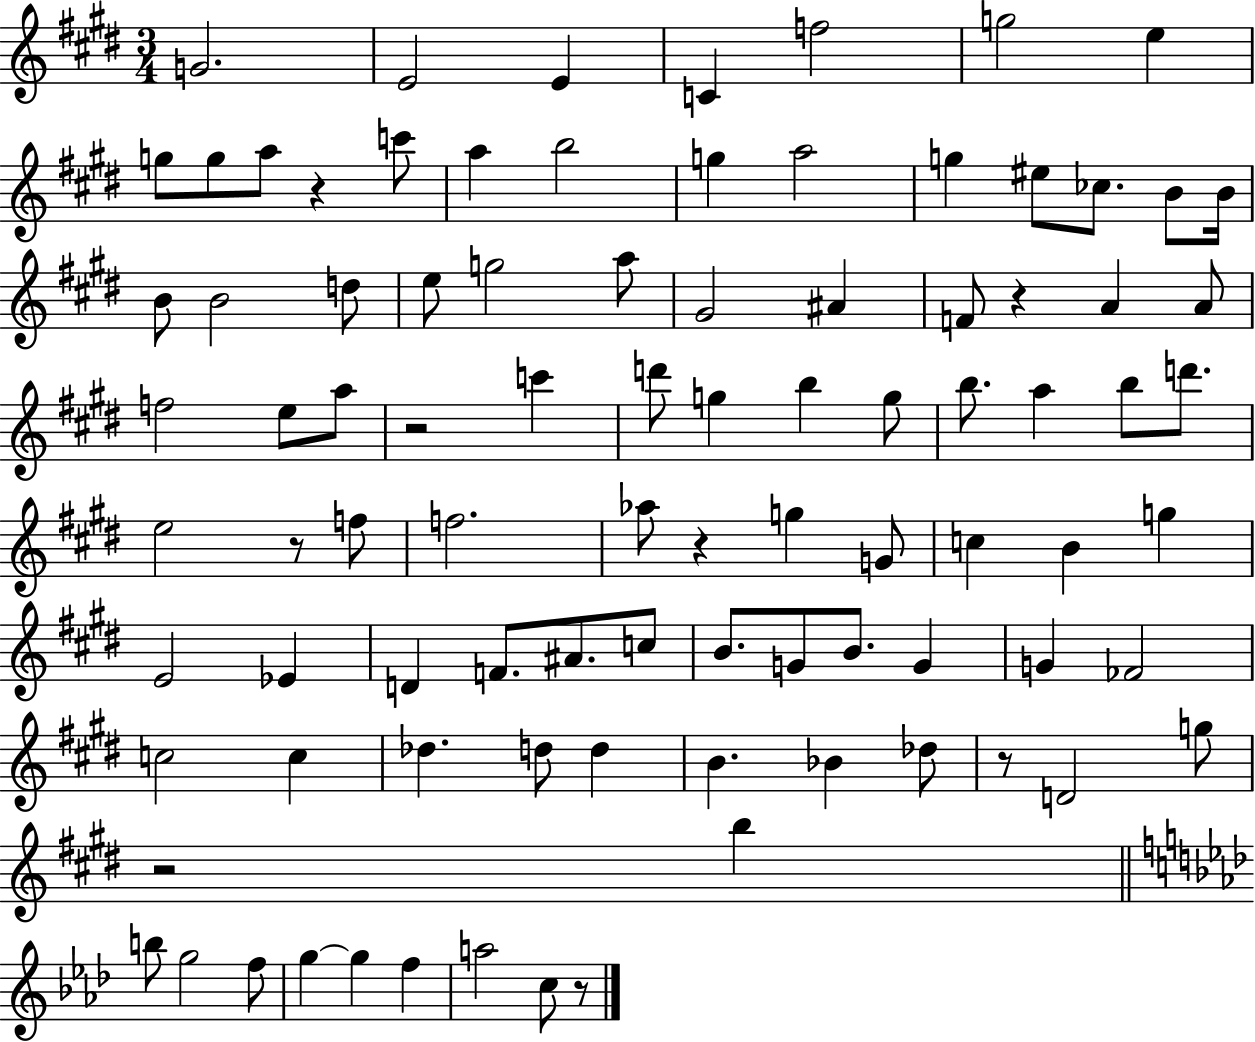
{
  \clef treble
  \numericTimeSignature
  \time 3/4
  \key e \major
  g'2. | e'2 e'4 | c'4 f''2 | g''2 e''4 | \break g''8 g''8 a''8 r4 c'''8 | a''4 b''2 | g''4 a''2 | g''4 eis''8 ces''8. b'8 b'16 | \break b'8 b'2 d''8 | e''8 g''2 a''8 | gis'2 ais'4 | f'8 r4 a'4 a'8 | \break f''2 e''8 a''8 | r2 c'''4 | d'''8 g''4 b''4 g''8 | b''8. a''4 b''8 d'''8. | \break e''2 r8 f''8 | f''2. | aes''8 r4 g''4 g'8 | c''4 b'4 g''4 | \break e'2 ees'4 | d'4 f'8. ais'8. c''8 | b'8. g'8 b'8. g'4 | g'4 fes'2 | \break c''2 c''4 | des''4. d''8 d''4 | b'4. bes'4 des''8 | r8 d'2 g''8 | \break r2 b''4 | \bar "||" \break \key aes \major b''8 g''2 f''8 | g''4~ g''4 f''4 | a''2 c''8 r8 | \bar "|."
}